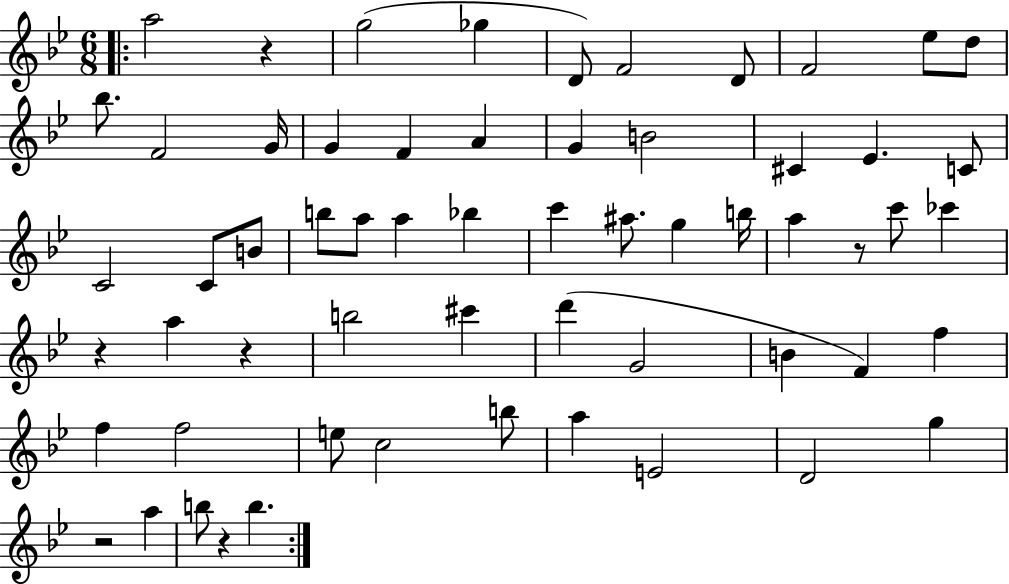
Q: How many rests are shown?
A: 6